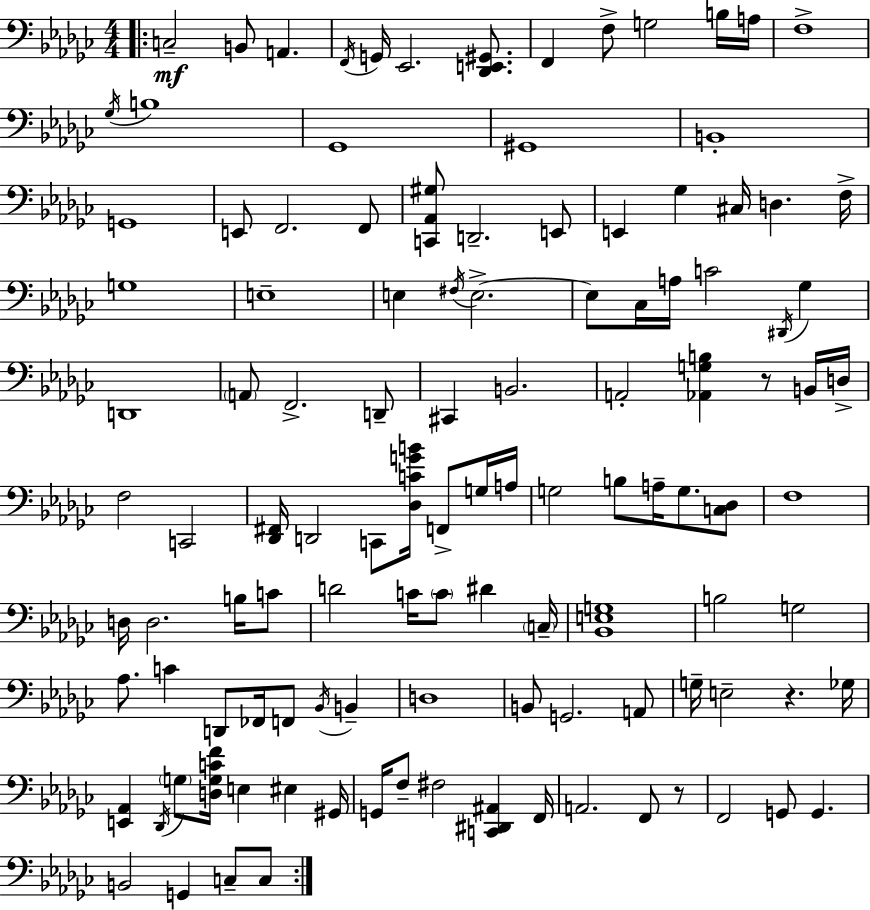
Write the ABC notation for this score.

X:1
T:
M:4/4
L:1/8
K:Ebm clef=bass
|: !mf!!tenuto!=C,4 =B,, =A,,3 | {/F,,/2} =G,,/2 E,,6 [D,,=E,,^G,,]3/2 | F,,2 !accent!F, =G,4 =B,/2 =A,/2 | !accent!F,8 |
{/G,/2} =B,8 | G,,8 | ^G,,8 | .=B,,8 |
=G,,8 | =E,, F,,6 F,, | [=C,,A,,^G,] !tenuto!=D,,6 =E,, | =E,,2 G,2 ^C,/2 =D,3 !accent!F,/2 |
=G,8 | !tenuto!=E,8 | =E,2 {/^F,/2} !accent!=E,6- | =E, C,/2 =A,/2 =C4 {/^D,,/2} G,2 |
=D,,8 | =A,, !accent!F,,6 !tenuto!=D,, | ^C,,2 =B,,6 | .=A,,4 [_A,,=G,=B,]2 z =B,,/2 !accent!=D,/2 |
F,4 =C,,4 | [D,,^F,,]/2 =D,,4 =C,, [_D,=C=G=B]/2 !accent!=F,, =G,/2 =A,/2 | =G,4 =B, !tenuto!=A,/2 =G,3/2 [=C,D,] | F,8 |
=D,/2 =D,6 =B,/2 =C | =D4 =C/2 =C ^D2 !tenuto!=C,/2 | [B,,=E,=G,]8 | =B,4 =G,4 |
A,3/2 =C2 =D,, _F,,/2 =F,, {/B,,/2} !tenuto!=B,,2 | =D,8 | =B,, =G,,6 =A,, | !tenuto!=G,/2 !tenuto!=E,4 z3 _G,/2 |
[=E,,A,,]2 {/D,,/2} =G, [=D,=G,=CF]/2 =E,2 ^E,2 ^G,,/2 | =G,,/2 !tenuto!F, ^F,4 [=C,,^D,,^A,,]2 =F,,/2 | =A,,6 F,, z | F,,4 =G,, =G,,3 |
=B,,4 =G,,2 !tenuto!=C, =C, :|